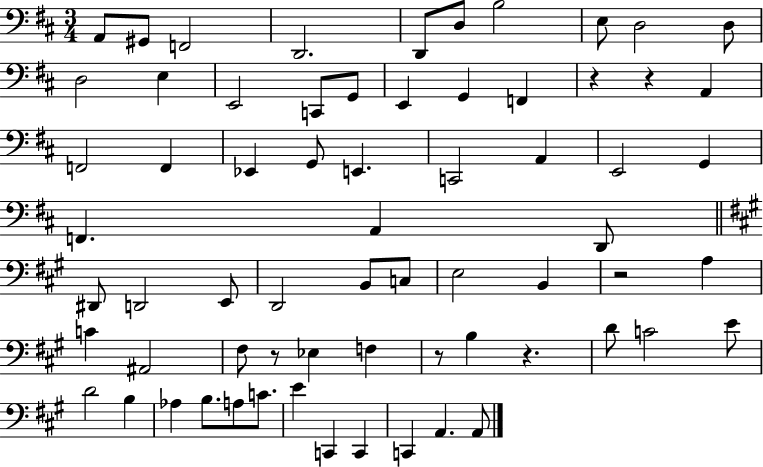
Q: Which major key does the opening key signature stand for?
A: D major